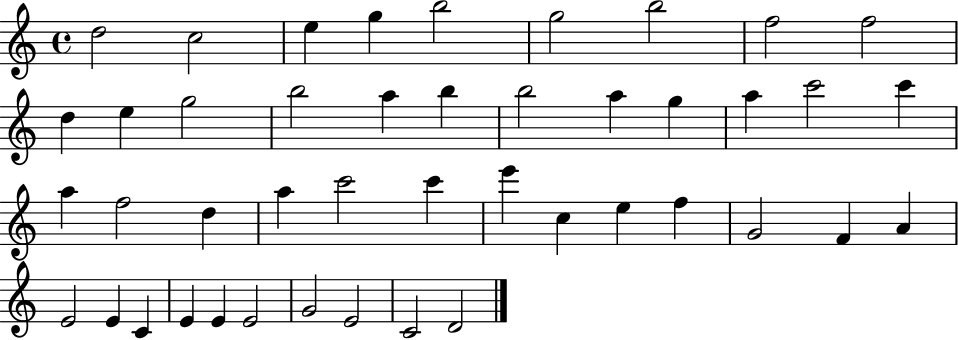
D5/h C5/h E5/q G5/q B5/h G5/h B5/h F5/h F5/h D5/q E5/q G5/h B5/h A5/q B5/q B5/h A5/q G5/q A5/q C6/h C6/q A5/q F5/h D5/q A5/q C6/h C6/q E6/q C5/q E5/q F5/q G4/h F4/q A4/q E4/h E4/q C4/q E4/q E4/q E4/h G4/h E4/h C4/h D4/h